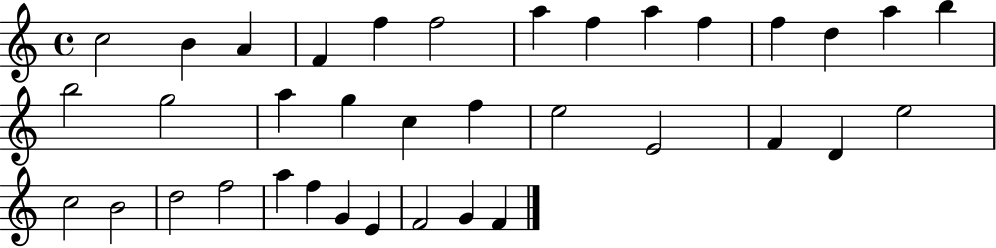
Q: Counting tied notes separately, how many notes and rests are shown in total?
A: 36